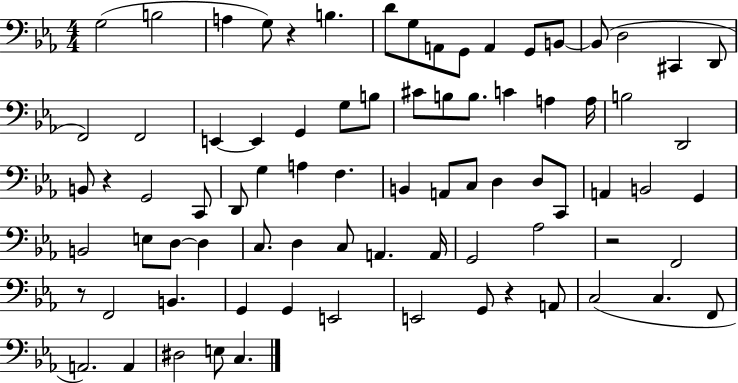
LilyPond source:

{
  \clef bass
  \numericTimeSignature
  \time 4/4
  \key ees \major
  g2( b2 | a4 g8) r4 b4. | d'8 g8 a,8 g,8 a,4 g,8 b,8~ | b,8( d2 cis,4 d,8 | \break f,2) f,2 | e,4~ e,4 g,4 g8 b8 | cis'8 b8 b8. c'4 a4 a16 | b2 d,2 | \break b,8 r4 g,2 c,8 | d,8 g4 a4 f4. | b,4 a,8 c8 d4 d8 c,8 | a,4 b,2 g,4 | \break b,2 e8 d8~ d4 | c8. d4 c8 a,4. a,16 | g,2 aes2 | r2 f,2 | \break r8 f,2 b,4. | g,4 g,4 e,2 | e,2 g,8 r4 a,8 | c2( c4. f,8 | \break a,2.) a,4 | dis2 e8 c4. | \bar "|."
}